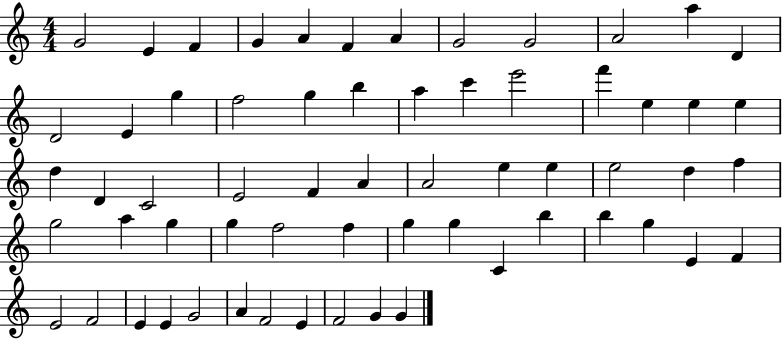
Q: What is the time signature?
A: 4/4